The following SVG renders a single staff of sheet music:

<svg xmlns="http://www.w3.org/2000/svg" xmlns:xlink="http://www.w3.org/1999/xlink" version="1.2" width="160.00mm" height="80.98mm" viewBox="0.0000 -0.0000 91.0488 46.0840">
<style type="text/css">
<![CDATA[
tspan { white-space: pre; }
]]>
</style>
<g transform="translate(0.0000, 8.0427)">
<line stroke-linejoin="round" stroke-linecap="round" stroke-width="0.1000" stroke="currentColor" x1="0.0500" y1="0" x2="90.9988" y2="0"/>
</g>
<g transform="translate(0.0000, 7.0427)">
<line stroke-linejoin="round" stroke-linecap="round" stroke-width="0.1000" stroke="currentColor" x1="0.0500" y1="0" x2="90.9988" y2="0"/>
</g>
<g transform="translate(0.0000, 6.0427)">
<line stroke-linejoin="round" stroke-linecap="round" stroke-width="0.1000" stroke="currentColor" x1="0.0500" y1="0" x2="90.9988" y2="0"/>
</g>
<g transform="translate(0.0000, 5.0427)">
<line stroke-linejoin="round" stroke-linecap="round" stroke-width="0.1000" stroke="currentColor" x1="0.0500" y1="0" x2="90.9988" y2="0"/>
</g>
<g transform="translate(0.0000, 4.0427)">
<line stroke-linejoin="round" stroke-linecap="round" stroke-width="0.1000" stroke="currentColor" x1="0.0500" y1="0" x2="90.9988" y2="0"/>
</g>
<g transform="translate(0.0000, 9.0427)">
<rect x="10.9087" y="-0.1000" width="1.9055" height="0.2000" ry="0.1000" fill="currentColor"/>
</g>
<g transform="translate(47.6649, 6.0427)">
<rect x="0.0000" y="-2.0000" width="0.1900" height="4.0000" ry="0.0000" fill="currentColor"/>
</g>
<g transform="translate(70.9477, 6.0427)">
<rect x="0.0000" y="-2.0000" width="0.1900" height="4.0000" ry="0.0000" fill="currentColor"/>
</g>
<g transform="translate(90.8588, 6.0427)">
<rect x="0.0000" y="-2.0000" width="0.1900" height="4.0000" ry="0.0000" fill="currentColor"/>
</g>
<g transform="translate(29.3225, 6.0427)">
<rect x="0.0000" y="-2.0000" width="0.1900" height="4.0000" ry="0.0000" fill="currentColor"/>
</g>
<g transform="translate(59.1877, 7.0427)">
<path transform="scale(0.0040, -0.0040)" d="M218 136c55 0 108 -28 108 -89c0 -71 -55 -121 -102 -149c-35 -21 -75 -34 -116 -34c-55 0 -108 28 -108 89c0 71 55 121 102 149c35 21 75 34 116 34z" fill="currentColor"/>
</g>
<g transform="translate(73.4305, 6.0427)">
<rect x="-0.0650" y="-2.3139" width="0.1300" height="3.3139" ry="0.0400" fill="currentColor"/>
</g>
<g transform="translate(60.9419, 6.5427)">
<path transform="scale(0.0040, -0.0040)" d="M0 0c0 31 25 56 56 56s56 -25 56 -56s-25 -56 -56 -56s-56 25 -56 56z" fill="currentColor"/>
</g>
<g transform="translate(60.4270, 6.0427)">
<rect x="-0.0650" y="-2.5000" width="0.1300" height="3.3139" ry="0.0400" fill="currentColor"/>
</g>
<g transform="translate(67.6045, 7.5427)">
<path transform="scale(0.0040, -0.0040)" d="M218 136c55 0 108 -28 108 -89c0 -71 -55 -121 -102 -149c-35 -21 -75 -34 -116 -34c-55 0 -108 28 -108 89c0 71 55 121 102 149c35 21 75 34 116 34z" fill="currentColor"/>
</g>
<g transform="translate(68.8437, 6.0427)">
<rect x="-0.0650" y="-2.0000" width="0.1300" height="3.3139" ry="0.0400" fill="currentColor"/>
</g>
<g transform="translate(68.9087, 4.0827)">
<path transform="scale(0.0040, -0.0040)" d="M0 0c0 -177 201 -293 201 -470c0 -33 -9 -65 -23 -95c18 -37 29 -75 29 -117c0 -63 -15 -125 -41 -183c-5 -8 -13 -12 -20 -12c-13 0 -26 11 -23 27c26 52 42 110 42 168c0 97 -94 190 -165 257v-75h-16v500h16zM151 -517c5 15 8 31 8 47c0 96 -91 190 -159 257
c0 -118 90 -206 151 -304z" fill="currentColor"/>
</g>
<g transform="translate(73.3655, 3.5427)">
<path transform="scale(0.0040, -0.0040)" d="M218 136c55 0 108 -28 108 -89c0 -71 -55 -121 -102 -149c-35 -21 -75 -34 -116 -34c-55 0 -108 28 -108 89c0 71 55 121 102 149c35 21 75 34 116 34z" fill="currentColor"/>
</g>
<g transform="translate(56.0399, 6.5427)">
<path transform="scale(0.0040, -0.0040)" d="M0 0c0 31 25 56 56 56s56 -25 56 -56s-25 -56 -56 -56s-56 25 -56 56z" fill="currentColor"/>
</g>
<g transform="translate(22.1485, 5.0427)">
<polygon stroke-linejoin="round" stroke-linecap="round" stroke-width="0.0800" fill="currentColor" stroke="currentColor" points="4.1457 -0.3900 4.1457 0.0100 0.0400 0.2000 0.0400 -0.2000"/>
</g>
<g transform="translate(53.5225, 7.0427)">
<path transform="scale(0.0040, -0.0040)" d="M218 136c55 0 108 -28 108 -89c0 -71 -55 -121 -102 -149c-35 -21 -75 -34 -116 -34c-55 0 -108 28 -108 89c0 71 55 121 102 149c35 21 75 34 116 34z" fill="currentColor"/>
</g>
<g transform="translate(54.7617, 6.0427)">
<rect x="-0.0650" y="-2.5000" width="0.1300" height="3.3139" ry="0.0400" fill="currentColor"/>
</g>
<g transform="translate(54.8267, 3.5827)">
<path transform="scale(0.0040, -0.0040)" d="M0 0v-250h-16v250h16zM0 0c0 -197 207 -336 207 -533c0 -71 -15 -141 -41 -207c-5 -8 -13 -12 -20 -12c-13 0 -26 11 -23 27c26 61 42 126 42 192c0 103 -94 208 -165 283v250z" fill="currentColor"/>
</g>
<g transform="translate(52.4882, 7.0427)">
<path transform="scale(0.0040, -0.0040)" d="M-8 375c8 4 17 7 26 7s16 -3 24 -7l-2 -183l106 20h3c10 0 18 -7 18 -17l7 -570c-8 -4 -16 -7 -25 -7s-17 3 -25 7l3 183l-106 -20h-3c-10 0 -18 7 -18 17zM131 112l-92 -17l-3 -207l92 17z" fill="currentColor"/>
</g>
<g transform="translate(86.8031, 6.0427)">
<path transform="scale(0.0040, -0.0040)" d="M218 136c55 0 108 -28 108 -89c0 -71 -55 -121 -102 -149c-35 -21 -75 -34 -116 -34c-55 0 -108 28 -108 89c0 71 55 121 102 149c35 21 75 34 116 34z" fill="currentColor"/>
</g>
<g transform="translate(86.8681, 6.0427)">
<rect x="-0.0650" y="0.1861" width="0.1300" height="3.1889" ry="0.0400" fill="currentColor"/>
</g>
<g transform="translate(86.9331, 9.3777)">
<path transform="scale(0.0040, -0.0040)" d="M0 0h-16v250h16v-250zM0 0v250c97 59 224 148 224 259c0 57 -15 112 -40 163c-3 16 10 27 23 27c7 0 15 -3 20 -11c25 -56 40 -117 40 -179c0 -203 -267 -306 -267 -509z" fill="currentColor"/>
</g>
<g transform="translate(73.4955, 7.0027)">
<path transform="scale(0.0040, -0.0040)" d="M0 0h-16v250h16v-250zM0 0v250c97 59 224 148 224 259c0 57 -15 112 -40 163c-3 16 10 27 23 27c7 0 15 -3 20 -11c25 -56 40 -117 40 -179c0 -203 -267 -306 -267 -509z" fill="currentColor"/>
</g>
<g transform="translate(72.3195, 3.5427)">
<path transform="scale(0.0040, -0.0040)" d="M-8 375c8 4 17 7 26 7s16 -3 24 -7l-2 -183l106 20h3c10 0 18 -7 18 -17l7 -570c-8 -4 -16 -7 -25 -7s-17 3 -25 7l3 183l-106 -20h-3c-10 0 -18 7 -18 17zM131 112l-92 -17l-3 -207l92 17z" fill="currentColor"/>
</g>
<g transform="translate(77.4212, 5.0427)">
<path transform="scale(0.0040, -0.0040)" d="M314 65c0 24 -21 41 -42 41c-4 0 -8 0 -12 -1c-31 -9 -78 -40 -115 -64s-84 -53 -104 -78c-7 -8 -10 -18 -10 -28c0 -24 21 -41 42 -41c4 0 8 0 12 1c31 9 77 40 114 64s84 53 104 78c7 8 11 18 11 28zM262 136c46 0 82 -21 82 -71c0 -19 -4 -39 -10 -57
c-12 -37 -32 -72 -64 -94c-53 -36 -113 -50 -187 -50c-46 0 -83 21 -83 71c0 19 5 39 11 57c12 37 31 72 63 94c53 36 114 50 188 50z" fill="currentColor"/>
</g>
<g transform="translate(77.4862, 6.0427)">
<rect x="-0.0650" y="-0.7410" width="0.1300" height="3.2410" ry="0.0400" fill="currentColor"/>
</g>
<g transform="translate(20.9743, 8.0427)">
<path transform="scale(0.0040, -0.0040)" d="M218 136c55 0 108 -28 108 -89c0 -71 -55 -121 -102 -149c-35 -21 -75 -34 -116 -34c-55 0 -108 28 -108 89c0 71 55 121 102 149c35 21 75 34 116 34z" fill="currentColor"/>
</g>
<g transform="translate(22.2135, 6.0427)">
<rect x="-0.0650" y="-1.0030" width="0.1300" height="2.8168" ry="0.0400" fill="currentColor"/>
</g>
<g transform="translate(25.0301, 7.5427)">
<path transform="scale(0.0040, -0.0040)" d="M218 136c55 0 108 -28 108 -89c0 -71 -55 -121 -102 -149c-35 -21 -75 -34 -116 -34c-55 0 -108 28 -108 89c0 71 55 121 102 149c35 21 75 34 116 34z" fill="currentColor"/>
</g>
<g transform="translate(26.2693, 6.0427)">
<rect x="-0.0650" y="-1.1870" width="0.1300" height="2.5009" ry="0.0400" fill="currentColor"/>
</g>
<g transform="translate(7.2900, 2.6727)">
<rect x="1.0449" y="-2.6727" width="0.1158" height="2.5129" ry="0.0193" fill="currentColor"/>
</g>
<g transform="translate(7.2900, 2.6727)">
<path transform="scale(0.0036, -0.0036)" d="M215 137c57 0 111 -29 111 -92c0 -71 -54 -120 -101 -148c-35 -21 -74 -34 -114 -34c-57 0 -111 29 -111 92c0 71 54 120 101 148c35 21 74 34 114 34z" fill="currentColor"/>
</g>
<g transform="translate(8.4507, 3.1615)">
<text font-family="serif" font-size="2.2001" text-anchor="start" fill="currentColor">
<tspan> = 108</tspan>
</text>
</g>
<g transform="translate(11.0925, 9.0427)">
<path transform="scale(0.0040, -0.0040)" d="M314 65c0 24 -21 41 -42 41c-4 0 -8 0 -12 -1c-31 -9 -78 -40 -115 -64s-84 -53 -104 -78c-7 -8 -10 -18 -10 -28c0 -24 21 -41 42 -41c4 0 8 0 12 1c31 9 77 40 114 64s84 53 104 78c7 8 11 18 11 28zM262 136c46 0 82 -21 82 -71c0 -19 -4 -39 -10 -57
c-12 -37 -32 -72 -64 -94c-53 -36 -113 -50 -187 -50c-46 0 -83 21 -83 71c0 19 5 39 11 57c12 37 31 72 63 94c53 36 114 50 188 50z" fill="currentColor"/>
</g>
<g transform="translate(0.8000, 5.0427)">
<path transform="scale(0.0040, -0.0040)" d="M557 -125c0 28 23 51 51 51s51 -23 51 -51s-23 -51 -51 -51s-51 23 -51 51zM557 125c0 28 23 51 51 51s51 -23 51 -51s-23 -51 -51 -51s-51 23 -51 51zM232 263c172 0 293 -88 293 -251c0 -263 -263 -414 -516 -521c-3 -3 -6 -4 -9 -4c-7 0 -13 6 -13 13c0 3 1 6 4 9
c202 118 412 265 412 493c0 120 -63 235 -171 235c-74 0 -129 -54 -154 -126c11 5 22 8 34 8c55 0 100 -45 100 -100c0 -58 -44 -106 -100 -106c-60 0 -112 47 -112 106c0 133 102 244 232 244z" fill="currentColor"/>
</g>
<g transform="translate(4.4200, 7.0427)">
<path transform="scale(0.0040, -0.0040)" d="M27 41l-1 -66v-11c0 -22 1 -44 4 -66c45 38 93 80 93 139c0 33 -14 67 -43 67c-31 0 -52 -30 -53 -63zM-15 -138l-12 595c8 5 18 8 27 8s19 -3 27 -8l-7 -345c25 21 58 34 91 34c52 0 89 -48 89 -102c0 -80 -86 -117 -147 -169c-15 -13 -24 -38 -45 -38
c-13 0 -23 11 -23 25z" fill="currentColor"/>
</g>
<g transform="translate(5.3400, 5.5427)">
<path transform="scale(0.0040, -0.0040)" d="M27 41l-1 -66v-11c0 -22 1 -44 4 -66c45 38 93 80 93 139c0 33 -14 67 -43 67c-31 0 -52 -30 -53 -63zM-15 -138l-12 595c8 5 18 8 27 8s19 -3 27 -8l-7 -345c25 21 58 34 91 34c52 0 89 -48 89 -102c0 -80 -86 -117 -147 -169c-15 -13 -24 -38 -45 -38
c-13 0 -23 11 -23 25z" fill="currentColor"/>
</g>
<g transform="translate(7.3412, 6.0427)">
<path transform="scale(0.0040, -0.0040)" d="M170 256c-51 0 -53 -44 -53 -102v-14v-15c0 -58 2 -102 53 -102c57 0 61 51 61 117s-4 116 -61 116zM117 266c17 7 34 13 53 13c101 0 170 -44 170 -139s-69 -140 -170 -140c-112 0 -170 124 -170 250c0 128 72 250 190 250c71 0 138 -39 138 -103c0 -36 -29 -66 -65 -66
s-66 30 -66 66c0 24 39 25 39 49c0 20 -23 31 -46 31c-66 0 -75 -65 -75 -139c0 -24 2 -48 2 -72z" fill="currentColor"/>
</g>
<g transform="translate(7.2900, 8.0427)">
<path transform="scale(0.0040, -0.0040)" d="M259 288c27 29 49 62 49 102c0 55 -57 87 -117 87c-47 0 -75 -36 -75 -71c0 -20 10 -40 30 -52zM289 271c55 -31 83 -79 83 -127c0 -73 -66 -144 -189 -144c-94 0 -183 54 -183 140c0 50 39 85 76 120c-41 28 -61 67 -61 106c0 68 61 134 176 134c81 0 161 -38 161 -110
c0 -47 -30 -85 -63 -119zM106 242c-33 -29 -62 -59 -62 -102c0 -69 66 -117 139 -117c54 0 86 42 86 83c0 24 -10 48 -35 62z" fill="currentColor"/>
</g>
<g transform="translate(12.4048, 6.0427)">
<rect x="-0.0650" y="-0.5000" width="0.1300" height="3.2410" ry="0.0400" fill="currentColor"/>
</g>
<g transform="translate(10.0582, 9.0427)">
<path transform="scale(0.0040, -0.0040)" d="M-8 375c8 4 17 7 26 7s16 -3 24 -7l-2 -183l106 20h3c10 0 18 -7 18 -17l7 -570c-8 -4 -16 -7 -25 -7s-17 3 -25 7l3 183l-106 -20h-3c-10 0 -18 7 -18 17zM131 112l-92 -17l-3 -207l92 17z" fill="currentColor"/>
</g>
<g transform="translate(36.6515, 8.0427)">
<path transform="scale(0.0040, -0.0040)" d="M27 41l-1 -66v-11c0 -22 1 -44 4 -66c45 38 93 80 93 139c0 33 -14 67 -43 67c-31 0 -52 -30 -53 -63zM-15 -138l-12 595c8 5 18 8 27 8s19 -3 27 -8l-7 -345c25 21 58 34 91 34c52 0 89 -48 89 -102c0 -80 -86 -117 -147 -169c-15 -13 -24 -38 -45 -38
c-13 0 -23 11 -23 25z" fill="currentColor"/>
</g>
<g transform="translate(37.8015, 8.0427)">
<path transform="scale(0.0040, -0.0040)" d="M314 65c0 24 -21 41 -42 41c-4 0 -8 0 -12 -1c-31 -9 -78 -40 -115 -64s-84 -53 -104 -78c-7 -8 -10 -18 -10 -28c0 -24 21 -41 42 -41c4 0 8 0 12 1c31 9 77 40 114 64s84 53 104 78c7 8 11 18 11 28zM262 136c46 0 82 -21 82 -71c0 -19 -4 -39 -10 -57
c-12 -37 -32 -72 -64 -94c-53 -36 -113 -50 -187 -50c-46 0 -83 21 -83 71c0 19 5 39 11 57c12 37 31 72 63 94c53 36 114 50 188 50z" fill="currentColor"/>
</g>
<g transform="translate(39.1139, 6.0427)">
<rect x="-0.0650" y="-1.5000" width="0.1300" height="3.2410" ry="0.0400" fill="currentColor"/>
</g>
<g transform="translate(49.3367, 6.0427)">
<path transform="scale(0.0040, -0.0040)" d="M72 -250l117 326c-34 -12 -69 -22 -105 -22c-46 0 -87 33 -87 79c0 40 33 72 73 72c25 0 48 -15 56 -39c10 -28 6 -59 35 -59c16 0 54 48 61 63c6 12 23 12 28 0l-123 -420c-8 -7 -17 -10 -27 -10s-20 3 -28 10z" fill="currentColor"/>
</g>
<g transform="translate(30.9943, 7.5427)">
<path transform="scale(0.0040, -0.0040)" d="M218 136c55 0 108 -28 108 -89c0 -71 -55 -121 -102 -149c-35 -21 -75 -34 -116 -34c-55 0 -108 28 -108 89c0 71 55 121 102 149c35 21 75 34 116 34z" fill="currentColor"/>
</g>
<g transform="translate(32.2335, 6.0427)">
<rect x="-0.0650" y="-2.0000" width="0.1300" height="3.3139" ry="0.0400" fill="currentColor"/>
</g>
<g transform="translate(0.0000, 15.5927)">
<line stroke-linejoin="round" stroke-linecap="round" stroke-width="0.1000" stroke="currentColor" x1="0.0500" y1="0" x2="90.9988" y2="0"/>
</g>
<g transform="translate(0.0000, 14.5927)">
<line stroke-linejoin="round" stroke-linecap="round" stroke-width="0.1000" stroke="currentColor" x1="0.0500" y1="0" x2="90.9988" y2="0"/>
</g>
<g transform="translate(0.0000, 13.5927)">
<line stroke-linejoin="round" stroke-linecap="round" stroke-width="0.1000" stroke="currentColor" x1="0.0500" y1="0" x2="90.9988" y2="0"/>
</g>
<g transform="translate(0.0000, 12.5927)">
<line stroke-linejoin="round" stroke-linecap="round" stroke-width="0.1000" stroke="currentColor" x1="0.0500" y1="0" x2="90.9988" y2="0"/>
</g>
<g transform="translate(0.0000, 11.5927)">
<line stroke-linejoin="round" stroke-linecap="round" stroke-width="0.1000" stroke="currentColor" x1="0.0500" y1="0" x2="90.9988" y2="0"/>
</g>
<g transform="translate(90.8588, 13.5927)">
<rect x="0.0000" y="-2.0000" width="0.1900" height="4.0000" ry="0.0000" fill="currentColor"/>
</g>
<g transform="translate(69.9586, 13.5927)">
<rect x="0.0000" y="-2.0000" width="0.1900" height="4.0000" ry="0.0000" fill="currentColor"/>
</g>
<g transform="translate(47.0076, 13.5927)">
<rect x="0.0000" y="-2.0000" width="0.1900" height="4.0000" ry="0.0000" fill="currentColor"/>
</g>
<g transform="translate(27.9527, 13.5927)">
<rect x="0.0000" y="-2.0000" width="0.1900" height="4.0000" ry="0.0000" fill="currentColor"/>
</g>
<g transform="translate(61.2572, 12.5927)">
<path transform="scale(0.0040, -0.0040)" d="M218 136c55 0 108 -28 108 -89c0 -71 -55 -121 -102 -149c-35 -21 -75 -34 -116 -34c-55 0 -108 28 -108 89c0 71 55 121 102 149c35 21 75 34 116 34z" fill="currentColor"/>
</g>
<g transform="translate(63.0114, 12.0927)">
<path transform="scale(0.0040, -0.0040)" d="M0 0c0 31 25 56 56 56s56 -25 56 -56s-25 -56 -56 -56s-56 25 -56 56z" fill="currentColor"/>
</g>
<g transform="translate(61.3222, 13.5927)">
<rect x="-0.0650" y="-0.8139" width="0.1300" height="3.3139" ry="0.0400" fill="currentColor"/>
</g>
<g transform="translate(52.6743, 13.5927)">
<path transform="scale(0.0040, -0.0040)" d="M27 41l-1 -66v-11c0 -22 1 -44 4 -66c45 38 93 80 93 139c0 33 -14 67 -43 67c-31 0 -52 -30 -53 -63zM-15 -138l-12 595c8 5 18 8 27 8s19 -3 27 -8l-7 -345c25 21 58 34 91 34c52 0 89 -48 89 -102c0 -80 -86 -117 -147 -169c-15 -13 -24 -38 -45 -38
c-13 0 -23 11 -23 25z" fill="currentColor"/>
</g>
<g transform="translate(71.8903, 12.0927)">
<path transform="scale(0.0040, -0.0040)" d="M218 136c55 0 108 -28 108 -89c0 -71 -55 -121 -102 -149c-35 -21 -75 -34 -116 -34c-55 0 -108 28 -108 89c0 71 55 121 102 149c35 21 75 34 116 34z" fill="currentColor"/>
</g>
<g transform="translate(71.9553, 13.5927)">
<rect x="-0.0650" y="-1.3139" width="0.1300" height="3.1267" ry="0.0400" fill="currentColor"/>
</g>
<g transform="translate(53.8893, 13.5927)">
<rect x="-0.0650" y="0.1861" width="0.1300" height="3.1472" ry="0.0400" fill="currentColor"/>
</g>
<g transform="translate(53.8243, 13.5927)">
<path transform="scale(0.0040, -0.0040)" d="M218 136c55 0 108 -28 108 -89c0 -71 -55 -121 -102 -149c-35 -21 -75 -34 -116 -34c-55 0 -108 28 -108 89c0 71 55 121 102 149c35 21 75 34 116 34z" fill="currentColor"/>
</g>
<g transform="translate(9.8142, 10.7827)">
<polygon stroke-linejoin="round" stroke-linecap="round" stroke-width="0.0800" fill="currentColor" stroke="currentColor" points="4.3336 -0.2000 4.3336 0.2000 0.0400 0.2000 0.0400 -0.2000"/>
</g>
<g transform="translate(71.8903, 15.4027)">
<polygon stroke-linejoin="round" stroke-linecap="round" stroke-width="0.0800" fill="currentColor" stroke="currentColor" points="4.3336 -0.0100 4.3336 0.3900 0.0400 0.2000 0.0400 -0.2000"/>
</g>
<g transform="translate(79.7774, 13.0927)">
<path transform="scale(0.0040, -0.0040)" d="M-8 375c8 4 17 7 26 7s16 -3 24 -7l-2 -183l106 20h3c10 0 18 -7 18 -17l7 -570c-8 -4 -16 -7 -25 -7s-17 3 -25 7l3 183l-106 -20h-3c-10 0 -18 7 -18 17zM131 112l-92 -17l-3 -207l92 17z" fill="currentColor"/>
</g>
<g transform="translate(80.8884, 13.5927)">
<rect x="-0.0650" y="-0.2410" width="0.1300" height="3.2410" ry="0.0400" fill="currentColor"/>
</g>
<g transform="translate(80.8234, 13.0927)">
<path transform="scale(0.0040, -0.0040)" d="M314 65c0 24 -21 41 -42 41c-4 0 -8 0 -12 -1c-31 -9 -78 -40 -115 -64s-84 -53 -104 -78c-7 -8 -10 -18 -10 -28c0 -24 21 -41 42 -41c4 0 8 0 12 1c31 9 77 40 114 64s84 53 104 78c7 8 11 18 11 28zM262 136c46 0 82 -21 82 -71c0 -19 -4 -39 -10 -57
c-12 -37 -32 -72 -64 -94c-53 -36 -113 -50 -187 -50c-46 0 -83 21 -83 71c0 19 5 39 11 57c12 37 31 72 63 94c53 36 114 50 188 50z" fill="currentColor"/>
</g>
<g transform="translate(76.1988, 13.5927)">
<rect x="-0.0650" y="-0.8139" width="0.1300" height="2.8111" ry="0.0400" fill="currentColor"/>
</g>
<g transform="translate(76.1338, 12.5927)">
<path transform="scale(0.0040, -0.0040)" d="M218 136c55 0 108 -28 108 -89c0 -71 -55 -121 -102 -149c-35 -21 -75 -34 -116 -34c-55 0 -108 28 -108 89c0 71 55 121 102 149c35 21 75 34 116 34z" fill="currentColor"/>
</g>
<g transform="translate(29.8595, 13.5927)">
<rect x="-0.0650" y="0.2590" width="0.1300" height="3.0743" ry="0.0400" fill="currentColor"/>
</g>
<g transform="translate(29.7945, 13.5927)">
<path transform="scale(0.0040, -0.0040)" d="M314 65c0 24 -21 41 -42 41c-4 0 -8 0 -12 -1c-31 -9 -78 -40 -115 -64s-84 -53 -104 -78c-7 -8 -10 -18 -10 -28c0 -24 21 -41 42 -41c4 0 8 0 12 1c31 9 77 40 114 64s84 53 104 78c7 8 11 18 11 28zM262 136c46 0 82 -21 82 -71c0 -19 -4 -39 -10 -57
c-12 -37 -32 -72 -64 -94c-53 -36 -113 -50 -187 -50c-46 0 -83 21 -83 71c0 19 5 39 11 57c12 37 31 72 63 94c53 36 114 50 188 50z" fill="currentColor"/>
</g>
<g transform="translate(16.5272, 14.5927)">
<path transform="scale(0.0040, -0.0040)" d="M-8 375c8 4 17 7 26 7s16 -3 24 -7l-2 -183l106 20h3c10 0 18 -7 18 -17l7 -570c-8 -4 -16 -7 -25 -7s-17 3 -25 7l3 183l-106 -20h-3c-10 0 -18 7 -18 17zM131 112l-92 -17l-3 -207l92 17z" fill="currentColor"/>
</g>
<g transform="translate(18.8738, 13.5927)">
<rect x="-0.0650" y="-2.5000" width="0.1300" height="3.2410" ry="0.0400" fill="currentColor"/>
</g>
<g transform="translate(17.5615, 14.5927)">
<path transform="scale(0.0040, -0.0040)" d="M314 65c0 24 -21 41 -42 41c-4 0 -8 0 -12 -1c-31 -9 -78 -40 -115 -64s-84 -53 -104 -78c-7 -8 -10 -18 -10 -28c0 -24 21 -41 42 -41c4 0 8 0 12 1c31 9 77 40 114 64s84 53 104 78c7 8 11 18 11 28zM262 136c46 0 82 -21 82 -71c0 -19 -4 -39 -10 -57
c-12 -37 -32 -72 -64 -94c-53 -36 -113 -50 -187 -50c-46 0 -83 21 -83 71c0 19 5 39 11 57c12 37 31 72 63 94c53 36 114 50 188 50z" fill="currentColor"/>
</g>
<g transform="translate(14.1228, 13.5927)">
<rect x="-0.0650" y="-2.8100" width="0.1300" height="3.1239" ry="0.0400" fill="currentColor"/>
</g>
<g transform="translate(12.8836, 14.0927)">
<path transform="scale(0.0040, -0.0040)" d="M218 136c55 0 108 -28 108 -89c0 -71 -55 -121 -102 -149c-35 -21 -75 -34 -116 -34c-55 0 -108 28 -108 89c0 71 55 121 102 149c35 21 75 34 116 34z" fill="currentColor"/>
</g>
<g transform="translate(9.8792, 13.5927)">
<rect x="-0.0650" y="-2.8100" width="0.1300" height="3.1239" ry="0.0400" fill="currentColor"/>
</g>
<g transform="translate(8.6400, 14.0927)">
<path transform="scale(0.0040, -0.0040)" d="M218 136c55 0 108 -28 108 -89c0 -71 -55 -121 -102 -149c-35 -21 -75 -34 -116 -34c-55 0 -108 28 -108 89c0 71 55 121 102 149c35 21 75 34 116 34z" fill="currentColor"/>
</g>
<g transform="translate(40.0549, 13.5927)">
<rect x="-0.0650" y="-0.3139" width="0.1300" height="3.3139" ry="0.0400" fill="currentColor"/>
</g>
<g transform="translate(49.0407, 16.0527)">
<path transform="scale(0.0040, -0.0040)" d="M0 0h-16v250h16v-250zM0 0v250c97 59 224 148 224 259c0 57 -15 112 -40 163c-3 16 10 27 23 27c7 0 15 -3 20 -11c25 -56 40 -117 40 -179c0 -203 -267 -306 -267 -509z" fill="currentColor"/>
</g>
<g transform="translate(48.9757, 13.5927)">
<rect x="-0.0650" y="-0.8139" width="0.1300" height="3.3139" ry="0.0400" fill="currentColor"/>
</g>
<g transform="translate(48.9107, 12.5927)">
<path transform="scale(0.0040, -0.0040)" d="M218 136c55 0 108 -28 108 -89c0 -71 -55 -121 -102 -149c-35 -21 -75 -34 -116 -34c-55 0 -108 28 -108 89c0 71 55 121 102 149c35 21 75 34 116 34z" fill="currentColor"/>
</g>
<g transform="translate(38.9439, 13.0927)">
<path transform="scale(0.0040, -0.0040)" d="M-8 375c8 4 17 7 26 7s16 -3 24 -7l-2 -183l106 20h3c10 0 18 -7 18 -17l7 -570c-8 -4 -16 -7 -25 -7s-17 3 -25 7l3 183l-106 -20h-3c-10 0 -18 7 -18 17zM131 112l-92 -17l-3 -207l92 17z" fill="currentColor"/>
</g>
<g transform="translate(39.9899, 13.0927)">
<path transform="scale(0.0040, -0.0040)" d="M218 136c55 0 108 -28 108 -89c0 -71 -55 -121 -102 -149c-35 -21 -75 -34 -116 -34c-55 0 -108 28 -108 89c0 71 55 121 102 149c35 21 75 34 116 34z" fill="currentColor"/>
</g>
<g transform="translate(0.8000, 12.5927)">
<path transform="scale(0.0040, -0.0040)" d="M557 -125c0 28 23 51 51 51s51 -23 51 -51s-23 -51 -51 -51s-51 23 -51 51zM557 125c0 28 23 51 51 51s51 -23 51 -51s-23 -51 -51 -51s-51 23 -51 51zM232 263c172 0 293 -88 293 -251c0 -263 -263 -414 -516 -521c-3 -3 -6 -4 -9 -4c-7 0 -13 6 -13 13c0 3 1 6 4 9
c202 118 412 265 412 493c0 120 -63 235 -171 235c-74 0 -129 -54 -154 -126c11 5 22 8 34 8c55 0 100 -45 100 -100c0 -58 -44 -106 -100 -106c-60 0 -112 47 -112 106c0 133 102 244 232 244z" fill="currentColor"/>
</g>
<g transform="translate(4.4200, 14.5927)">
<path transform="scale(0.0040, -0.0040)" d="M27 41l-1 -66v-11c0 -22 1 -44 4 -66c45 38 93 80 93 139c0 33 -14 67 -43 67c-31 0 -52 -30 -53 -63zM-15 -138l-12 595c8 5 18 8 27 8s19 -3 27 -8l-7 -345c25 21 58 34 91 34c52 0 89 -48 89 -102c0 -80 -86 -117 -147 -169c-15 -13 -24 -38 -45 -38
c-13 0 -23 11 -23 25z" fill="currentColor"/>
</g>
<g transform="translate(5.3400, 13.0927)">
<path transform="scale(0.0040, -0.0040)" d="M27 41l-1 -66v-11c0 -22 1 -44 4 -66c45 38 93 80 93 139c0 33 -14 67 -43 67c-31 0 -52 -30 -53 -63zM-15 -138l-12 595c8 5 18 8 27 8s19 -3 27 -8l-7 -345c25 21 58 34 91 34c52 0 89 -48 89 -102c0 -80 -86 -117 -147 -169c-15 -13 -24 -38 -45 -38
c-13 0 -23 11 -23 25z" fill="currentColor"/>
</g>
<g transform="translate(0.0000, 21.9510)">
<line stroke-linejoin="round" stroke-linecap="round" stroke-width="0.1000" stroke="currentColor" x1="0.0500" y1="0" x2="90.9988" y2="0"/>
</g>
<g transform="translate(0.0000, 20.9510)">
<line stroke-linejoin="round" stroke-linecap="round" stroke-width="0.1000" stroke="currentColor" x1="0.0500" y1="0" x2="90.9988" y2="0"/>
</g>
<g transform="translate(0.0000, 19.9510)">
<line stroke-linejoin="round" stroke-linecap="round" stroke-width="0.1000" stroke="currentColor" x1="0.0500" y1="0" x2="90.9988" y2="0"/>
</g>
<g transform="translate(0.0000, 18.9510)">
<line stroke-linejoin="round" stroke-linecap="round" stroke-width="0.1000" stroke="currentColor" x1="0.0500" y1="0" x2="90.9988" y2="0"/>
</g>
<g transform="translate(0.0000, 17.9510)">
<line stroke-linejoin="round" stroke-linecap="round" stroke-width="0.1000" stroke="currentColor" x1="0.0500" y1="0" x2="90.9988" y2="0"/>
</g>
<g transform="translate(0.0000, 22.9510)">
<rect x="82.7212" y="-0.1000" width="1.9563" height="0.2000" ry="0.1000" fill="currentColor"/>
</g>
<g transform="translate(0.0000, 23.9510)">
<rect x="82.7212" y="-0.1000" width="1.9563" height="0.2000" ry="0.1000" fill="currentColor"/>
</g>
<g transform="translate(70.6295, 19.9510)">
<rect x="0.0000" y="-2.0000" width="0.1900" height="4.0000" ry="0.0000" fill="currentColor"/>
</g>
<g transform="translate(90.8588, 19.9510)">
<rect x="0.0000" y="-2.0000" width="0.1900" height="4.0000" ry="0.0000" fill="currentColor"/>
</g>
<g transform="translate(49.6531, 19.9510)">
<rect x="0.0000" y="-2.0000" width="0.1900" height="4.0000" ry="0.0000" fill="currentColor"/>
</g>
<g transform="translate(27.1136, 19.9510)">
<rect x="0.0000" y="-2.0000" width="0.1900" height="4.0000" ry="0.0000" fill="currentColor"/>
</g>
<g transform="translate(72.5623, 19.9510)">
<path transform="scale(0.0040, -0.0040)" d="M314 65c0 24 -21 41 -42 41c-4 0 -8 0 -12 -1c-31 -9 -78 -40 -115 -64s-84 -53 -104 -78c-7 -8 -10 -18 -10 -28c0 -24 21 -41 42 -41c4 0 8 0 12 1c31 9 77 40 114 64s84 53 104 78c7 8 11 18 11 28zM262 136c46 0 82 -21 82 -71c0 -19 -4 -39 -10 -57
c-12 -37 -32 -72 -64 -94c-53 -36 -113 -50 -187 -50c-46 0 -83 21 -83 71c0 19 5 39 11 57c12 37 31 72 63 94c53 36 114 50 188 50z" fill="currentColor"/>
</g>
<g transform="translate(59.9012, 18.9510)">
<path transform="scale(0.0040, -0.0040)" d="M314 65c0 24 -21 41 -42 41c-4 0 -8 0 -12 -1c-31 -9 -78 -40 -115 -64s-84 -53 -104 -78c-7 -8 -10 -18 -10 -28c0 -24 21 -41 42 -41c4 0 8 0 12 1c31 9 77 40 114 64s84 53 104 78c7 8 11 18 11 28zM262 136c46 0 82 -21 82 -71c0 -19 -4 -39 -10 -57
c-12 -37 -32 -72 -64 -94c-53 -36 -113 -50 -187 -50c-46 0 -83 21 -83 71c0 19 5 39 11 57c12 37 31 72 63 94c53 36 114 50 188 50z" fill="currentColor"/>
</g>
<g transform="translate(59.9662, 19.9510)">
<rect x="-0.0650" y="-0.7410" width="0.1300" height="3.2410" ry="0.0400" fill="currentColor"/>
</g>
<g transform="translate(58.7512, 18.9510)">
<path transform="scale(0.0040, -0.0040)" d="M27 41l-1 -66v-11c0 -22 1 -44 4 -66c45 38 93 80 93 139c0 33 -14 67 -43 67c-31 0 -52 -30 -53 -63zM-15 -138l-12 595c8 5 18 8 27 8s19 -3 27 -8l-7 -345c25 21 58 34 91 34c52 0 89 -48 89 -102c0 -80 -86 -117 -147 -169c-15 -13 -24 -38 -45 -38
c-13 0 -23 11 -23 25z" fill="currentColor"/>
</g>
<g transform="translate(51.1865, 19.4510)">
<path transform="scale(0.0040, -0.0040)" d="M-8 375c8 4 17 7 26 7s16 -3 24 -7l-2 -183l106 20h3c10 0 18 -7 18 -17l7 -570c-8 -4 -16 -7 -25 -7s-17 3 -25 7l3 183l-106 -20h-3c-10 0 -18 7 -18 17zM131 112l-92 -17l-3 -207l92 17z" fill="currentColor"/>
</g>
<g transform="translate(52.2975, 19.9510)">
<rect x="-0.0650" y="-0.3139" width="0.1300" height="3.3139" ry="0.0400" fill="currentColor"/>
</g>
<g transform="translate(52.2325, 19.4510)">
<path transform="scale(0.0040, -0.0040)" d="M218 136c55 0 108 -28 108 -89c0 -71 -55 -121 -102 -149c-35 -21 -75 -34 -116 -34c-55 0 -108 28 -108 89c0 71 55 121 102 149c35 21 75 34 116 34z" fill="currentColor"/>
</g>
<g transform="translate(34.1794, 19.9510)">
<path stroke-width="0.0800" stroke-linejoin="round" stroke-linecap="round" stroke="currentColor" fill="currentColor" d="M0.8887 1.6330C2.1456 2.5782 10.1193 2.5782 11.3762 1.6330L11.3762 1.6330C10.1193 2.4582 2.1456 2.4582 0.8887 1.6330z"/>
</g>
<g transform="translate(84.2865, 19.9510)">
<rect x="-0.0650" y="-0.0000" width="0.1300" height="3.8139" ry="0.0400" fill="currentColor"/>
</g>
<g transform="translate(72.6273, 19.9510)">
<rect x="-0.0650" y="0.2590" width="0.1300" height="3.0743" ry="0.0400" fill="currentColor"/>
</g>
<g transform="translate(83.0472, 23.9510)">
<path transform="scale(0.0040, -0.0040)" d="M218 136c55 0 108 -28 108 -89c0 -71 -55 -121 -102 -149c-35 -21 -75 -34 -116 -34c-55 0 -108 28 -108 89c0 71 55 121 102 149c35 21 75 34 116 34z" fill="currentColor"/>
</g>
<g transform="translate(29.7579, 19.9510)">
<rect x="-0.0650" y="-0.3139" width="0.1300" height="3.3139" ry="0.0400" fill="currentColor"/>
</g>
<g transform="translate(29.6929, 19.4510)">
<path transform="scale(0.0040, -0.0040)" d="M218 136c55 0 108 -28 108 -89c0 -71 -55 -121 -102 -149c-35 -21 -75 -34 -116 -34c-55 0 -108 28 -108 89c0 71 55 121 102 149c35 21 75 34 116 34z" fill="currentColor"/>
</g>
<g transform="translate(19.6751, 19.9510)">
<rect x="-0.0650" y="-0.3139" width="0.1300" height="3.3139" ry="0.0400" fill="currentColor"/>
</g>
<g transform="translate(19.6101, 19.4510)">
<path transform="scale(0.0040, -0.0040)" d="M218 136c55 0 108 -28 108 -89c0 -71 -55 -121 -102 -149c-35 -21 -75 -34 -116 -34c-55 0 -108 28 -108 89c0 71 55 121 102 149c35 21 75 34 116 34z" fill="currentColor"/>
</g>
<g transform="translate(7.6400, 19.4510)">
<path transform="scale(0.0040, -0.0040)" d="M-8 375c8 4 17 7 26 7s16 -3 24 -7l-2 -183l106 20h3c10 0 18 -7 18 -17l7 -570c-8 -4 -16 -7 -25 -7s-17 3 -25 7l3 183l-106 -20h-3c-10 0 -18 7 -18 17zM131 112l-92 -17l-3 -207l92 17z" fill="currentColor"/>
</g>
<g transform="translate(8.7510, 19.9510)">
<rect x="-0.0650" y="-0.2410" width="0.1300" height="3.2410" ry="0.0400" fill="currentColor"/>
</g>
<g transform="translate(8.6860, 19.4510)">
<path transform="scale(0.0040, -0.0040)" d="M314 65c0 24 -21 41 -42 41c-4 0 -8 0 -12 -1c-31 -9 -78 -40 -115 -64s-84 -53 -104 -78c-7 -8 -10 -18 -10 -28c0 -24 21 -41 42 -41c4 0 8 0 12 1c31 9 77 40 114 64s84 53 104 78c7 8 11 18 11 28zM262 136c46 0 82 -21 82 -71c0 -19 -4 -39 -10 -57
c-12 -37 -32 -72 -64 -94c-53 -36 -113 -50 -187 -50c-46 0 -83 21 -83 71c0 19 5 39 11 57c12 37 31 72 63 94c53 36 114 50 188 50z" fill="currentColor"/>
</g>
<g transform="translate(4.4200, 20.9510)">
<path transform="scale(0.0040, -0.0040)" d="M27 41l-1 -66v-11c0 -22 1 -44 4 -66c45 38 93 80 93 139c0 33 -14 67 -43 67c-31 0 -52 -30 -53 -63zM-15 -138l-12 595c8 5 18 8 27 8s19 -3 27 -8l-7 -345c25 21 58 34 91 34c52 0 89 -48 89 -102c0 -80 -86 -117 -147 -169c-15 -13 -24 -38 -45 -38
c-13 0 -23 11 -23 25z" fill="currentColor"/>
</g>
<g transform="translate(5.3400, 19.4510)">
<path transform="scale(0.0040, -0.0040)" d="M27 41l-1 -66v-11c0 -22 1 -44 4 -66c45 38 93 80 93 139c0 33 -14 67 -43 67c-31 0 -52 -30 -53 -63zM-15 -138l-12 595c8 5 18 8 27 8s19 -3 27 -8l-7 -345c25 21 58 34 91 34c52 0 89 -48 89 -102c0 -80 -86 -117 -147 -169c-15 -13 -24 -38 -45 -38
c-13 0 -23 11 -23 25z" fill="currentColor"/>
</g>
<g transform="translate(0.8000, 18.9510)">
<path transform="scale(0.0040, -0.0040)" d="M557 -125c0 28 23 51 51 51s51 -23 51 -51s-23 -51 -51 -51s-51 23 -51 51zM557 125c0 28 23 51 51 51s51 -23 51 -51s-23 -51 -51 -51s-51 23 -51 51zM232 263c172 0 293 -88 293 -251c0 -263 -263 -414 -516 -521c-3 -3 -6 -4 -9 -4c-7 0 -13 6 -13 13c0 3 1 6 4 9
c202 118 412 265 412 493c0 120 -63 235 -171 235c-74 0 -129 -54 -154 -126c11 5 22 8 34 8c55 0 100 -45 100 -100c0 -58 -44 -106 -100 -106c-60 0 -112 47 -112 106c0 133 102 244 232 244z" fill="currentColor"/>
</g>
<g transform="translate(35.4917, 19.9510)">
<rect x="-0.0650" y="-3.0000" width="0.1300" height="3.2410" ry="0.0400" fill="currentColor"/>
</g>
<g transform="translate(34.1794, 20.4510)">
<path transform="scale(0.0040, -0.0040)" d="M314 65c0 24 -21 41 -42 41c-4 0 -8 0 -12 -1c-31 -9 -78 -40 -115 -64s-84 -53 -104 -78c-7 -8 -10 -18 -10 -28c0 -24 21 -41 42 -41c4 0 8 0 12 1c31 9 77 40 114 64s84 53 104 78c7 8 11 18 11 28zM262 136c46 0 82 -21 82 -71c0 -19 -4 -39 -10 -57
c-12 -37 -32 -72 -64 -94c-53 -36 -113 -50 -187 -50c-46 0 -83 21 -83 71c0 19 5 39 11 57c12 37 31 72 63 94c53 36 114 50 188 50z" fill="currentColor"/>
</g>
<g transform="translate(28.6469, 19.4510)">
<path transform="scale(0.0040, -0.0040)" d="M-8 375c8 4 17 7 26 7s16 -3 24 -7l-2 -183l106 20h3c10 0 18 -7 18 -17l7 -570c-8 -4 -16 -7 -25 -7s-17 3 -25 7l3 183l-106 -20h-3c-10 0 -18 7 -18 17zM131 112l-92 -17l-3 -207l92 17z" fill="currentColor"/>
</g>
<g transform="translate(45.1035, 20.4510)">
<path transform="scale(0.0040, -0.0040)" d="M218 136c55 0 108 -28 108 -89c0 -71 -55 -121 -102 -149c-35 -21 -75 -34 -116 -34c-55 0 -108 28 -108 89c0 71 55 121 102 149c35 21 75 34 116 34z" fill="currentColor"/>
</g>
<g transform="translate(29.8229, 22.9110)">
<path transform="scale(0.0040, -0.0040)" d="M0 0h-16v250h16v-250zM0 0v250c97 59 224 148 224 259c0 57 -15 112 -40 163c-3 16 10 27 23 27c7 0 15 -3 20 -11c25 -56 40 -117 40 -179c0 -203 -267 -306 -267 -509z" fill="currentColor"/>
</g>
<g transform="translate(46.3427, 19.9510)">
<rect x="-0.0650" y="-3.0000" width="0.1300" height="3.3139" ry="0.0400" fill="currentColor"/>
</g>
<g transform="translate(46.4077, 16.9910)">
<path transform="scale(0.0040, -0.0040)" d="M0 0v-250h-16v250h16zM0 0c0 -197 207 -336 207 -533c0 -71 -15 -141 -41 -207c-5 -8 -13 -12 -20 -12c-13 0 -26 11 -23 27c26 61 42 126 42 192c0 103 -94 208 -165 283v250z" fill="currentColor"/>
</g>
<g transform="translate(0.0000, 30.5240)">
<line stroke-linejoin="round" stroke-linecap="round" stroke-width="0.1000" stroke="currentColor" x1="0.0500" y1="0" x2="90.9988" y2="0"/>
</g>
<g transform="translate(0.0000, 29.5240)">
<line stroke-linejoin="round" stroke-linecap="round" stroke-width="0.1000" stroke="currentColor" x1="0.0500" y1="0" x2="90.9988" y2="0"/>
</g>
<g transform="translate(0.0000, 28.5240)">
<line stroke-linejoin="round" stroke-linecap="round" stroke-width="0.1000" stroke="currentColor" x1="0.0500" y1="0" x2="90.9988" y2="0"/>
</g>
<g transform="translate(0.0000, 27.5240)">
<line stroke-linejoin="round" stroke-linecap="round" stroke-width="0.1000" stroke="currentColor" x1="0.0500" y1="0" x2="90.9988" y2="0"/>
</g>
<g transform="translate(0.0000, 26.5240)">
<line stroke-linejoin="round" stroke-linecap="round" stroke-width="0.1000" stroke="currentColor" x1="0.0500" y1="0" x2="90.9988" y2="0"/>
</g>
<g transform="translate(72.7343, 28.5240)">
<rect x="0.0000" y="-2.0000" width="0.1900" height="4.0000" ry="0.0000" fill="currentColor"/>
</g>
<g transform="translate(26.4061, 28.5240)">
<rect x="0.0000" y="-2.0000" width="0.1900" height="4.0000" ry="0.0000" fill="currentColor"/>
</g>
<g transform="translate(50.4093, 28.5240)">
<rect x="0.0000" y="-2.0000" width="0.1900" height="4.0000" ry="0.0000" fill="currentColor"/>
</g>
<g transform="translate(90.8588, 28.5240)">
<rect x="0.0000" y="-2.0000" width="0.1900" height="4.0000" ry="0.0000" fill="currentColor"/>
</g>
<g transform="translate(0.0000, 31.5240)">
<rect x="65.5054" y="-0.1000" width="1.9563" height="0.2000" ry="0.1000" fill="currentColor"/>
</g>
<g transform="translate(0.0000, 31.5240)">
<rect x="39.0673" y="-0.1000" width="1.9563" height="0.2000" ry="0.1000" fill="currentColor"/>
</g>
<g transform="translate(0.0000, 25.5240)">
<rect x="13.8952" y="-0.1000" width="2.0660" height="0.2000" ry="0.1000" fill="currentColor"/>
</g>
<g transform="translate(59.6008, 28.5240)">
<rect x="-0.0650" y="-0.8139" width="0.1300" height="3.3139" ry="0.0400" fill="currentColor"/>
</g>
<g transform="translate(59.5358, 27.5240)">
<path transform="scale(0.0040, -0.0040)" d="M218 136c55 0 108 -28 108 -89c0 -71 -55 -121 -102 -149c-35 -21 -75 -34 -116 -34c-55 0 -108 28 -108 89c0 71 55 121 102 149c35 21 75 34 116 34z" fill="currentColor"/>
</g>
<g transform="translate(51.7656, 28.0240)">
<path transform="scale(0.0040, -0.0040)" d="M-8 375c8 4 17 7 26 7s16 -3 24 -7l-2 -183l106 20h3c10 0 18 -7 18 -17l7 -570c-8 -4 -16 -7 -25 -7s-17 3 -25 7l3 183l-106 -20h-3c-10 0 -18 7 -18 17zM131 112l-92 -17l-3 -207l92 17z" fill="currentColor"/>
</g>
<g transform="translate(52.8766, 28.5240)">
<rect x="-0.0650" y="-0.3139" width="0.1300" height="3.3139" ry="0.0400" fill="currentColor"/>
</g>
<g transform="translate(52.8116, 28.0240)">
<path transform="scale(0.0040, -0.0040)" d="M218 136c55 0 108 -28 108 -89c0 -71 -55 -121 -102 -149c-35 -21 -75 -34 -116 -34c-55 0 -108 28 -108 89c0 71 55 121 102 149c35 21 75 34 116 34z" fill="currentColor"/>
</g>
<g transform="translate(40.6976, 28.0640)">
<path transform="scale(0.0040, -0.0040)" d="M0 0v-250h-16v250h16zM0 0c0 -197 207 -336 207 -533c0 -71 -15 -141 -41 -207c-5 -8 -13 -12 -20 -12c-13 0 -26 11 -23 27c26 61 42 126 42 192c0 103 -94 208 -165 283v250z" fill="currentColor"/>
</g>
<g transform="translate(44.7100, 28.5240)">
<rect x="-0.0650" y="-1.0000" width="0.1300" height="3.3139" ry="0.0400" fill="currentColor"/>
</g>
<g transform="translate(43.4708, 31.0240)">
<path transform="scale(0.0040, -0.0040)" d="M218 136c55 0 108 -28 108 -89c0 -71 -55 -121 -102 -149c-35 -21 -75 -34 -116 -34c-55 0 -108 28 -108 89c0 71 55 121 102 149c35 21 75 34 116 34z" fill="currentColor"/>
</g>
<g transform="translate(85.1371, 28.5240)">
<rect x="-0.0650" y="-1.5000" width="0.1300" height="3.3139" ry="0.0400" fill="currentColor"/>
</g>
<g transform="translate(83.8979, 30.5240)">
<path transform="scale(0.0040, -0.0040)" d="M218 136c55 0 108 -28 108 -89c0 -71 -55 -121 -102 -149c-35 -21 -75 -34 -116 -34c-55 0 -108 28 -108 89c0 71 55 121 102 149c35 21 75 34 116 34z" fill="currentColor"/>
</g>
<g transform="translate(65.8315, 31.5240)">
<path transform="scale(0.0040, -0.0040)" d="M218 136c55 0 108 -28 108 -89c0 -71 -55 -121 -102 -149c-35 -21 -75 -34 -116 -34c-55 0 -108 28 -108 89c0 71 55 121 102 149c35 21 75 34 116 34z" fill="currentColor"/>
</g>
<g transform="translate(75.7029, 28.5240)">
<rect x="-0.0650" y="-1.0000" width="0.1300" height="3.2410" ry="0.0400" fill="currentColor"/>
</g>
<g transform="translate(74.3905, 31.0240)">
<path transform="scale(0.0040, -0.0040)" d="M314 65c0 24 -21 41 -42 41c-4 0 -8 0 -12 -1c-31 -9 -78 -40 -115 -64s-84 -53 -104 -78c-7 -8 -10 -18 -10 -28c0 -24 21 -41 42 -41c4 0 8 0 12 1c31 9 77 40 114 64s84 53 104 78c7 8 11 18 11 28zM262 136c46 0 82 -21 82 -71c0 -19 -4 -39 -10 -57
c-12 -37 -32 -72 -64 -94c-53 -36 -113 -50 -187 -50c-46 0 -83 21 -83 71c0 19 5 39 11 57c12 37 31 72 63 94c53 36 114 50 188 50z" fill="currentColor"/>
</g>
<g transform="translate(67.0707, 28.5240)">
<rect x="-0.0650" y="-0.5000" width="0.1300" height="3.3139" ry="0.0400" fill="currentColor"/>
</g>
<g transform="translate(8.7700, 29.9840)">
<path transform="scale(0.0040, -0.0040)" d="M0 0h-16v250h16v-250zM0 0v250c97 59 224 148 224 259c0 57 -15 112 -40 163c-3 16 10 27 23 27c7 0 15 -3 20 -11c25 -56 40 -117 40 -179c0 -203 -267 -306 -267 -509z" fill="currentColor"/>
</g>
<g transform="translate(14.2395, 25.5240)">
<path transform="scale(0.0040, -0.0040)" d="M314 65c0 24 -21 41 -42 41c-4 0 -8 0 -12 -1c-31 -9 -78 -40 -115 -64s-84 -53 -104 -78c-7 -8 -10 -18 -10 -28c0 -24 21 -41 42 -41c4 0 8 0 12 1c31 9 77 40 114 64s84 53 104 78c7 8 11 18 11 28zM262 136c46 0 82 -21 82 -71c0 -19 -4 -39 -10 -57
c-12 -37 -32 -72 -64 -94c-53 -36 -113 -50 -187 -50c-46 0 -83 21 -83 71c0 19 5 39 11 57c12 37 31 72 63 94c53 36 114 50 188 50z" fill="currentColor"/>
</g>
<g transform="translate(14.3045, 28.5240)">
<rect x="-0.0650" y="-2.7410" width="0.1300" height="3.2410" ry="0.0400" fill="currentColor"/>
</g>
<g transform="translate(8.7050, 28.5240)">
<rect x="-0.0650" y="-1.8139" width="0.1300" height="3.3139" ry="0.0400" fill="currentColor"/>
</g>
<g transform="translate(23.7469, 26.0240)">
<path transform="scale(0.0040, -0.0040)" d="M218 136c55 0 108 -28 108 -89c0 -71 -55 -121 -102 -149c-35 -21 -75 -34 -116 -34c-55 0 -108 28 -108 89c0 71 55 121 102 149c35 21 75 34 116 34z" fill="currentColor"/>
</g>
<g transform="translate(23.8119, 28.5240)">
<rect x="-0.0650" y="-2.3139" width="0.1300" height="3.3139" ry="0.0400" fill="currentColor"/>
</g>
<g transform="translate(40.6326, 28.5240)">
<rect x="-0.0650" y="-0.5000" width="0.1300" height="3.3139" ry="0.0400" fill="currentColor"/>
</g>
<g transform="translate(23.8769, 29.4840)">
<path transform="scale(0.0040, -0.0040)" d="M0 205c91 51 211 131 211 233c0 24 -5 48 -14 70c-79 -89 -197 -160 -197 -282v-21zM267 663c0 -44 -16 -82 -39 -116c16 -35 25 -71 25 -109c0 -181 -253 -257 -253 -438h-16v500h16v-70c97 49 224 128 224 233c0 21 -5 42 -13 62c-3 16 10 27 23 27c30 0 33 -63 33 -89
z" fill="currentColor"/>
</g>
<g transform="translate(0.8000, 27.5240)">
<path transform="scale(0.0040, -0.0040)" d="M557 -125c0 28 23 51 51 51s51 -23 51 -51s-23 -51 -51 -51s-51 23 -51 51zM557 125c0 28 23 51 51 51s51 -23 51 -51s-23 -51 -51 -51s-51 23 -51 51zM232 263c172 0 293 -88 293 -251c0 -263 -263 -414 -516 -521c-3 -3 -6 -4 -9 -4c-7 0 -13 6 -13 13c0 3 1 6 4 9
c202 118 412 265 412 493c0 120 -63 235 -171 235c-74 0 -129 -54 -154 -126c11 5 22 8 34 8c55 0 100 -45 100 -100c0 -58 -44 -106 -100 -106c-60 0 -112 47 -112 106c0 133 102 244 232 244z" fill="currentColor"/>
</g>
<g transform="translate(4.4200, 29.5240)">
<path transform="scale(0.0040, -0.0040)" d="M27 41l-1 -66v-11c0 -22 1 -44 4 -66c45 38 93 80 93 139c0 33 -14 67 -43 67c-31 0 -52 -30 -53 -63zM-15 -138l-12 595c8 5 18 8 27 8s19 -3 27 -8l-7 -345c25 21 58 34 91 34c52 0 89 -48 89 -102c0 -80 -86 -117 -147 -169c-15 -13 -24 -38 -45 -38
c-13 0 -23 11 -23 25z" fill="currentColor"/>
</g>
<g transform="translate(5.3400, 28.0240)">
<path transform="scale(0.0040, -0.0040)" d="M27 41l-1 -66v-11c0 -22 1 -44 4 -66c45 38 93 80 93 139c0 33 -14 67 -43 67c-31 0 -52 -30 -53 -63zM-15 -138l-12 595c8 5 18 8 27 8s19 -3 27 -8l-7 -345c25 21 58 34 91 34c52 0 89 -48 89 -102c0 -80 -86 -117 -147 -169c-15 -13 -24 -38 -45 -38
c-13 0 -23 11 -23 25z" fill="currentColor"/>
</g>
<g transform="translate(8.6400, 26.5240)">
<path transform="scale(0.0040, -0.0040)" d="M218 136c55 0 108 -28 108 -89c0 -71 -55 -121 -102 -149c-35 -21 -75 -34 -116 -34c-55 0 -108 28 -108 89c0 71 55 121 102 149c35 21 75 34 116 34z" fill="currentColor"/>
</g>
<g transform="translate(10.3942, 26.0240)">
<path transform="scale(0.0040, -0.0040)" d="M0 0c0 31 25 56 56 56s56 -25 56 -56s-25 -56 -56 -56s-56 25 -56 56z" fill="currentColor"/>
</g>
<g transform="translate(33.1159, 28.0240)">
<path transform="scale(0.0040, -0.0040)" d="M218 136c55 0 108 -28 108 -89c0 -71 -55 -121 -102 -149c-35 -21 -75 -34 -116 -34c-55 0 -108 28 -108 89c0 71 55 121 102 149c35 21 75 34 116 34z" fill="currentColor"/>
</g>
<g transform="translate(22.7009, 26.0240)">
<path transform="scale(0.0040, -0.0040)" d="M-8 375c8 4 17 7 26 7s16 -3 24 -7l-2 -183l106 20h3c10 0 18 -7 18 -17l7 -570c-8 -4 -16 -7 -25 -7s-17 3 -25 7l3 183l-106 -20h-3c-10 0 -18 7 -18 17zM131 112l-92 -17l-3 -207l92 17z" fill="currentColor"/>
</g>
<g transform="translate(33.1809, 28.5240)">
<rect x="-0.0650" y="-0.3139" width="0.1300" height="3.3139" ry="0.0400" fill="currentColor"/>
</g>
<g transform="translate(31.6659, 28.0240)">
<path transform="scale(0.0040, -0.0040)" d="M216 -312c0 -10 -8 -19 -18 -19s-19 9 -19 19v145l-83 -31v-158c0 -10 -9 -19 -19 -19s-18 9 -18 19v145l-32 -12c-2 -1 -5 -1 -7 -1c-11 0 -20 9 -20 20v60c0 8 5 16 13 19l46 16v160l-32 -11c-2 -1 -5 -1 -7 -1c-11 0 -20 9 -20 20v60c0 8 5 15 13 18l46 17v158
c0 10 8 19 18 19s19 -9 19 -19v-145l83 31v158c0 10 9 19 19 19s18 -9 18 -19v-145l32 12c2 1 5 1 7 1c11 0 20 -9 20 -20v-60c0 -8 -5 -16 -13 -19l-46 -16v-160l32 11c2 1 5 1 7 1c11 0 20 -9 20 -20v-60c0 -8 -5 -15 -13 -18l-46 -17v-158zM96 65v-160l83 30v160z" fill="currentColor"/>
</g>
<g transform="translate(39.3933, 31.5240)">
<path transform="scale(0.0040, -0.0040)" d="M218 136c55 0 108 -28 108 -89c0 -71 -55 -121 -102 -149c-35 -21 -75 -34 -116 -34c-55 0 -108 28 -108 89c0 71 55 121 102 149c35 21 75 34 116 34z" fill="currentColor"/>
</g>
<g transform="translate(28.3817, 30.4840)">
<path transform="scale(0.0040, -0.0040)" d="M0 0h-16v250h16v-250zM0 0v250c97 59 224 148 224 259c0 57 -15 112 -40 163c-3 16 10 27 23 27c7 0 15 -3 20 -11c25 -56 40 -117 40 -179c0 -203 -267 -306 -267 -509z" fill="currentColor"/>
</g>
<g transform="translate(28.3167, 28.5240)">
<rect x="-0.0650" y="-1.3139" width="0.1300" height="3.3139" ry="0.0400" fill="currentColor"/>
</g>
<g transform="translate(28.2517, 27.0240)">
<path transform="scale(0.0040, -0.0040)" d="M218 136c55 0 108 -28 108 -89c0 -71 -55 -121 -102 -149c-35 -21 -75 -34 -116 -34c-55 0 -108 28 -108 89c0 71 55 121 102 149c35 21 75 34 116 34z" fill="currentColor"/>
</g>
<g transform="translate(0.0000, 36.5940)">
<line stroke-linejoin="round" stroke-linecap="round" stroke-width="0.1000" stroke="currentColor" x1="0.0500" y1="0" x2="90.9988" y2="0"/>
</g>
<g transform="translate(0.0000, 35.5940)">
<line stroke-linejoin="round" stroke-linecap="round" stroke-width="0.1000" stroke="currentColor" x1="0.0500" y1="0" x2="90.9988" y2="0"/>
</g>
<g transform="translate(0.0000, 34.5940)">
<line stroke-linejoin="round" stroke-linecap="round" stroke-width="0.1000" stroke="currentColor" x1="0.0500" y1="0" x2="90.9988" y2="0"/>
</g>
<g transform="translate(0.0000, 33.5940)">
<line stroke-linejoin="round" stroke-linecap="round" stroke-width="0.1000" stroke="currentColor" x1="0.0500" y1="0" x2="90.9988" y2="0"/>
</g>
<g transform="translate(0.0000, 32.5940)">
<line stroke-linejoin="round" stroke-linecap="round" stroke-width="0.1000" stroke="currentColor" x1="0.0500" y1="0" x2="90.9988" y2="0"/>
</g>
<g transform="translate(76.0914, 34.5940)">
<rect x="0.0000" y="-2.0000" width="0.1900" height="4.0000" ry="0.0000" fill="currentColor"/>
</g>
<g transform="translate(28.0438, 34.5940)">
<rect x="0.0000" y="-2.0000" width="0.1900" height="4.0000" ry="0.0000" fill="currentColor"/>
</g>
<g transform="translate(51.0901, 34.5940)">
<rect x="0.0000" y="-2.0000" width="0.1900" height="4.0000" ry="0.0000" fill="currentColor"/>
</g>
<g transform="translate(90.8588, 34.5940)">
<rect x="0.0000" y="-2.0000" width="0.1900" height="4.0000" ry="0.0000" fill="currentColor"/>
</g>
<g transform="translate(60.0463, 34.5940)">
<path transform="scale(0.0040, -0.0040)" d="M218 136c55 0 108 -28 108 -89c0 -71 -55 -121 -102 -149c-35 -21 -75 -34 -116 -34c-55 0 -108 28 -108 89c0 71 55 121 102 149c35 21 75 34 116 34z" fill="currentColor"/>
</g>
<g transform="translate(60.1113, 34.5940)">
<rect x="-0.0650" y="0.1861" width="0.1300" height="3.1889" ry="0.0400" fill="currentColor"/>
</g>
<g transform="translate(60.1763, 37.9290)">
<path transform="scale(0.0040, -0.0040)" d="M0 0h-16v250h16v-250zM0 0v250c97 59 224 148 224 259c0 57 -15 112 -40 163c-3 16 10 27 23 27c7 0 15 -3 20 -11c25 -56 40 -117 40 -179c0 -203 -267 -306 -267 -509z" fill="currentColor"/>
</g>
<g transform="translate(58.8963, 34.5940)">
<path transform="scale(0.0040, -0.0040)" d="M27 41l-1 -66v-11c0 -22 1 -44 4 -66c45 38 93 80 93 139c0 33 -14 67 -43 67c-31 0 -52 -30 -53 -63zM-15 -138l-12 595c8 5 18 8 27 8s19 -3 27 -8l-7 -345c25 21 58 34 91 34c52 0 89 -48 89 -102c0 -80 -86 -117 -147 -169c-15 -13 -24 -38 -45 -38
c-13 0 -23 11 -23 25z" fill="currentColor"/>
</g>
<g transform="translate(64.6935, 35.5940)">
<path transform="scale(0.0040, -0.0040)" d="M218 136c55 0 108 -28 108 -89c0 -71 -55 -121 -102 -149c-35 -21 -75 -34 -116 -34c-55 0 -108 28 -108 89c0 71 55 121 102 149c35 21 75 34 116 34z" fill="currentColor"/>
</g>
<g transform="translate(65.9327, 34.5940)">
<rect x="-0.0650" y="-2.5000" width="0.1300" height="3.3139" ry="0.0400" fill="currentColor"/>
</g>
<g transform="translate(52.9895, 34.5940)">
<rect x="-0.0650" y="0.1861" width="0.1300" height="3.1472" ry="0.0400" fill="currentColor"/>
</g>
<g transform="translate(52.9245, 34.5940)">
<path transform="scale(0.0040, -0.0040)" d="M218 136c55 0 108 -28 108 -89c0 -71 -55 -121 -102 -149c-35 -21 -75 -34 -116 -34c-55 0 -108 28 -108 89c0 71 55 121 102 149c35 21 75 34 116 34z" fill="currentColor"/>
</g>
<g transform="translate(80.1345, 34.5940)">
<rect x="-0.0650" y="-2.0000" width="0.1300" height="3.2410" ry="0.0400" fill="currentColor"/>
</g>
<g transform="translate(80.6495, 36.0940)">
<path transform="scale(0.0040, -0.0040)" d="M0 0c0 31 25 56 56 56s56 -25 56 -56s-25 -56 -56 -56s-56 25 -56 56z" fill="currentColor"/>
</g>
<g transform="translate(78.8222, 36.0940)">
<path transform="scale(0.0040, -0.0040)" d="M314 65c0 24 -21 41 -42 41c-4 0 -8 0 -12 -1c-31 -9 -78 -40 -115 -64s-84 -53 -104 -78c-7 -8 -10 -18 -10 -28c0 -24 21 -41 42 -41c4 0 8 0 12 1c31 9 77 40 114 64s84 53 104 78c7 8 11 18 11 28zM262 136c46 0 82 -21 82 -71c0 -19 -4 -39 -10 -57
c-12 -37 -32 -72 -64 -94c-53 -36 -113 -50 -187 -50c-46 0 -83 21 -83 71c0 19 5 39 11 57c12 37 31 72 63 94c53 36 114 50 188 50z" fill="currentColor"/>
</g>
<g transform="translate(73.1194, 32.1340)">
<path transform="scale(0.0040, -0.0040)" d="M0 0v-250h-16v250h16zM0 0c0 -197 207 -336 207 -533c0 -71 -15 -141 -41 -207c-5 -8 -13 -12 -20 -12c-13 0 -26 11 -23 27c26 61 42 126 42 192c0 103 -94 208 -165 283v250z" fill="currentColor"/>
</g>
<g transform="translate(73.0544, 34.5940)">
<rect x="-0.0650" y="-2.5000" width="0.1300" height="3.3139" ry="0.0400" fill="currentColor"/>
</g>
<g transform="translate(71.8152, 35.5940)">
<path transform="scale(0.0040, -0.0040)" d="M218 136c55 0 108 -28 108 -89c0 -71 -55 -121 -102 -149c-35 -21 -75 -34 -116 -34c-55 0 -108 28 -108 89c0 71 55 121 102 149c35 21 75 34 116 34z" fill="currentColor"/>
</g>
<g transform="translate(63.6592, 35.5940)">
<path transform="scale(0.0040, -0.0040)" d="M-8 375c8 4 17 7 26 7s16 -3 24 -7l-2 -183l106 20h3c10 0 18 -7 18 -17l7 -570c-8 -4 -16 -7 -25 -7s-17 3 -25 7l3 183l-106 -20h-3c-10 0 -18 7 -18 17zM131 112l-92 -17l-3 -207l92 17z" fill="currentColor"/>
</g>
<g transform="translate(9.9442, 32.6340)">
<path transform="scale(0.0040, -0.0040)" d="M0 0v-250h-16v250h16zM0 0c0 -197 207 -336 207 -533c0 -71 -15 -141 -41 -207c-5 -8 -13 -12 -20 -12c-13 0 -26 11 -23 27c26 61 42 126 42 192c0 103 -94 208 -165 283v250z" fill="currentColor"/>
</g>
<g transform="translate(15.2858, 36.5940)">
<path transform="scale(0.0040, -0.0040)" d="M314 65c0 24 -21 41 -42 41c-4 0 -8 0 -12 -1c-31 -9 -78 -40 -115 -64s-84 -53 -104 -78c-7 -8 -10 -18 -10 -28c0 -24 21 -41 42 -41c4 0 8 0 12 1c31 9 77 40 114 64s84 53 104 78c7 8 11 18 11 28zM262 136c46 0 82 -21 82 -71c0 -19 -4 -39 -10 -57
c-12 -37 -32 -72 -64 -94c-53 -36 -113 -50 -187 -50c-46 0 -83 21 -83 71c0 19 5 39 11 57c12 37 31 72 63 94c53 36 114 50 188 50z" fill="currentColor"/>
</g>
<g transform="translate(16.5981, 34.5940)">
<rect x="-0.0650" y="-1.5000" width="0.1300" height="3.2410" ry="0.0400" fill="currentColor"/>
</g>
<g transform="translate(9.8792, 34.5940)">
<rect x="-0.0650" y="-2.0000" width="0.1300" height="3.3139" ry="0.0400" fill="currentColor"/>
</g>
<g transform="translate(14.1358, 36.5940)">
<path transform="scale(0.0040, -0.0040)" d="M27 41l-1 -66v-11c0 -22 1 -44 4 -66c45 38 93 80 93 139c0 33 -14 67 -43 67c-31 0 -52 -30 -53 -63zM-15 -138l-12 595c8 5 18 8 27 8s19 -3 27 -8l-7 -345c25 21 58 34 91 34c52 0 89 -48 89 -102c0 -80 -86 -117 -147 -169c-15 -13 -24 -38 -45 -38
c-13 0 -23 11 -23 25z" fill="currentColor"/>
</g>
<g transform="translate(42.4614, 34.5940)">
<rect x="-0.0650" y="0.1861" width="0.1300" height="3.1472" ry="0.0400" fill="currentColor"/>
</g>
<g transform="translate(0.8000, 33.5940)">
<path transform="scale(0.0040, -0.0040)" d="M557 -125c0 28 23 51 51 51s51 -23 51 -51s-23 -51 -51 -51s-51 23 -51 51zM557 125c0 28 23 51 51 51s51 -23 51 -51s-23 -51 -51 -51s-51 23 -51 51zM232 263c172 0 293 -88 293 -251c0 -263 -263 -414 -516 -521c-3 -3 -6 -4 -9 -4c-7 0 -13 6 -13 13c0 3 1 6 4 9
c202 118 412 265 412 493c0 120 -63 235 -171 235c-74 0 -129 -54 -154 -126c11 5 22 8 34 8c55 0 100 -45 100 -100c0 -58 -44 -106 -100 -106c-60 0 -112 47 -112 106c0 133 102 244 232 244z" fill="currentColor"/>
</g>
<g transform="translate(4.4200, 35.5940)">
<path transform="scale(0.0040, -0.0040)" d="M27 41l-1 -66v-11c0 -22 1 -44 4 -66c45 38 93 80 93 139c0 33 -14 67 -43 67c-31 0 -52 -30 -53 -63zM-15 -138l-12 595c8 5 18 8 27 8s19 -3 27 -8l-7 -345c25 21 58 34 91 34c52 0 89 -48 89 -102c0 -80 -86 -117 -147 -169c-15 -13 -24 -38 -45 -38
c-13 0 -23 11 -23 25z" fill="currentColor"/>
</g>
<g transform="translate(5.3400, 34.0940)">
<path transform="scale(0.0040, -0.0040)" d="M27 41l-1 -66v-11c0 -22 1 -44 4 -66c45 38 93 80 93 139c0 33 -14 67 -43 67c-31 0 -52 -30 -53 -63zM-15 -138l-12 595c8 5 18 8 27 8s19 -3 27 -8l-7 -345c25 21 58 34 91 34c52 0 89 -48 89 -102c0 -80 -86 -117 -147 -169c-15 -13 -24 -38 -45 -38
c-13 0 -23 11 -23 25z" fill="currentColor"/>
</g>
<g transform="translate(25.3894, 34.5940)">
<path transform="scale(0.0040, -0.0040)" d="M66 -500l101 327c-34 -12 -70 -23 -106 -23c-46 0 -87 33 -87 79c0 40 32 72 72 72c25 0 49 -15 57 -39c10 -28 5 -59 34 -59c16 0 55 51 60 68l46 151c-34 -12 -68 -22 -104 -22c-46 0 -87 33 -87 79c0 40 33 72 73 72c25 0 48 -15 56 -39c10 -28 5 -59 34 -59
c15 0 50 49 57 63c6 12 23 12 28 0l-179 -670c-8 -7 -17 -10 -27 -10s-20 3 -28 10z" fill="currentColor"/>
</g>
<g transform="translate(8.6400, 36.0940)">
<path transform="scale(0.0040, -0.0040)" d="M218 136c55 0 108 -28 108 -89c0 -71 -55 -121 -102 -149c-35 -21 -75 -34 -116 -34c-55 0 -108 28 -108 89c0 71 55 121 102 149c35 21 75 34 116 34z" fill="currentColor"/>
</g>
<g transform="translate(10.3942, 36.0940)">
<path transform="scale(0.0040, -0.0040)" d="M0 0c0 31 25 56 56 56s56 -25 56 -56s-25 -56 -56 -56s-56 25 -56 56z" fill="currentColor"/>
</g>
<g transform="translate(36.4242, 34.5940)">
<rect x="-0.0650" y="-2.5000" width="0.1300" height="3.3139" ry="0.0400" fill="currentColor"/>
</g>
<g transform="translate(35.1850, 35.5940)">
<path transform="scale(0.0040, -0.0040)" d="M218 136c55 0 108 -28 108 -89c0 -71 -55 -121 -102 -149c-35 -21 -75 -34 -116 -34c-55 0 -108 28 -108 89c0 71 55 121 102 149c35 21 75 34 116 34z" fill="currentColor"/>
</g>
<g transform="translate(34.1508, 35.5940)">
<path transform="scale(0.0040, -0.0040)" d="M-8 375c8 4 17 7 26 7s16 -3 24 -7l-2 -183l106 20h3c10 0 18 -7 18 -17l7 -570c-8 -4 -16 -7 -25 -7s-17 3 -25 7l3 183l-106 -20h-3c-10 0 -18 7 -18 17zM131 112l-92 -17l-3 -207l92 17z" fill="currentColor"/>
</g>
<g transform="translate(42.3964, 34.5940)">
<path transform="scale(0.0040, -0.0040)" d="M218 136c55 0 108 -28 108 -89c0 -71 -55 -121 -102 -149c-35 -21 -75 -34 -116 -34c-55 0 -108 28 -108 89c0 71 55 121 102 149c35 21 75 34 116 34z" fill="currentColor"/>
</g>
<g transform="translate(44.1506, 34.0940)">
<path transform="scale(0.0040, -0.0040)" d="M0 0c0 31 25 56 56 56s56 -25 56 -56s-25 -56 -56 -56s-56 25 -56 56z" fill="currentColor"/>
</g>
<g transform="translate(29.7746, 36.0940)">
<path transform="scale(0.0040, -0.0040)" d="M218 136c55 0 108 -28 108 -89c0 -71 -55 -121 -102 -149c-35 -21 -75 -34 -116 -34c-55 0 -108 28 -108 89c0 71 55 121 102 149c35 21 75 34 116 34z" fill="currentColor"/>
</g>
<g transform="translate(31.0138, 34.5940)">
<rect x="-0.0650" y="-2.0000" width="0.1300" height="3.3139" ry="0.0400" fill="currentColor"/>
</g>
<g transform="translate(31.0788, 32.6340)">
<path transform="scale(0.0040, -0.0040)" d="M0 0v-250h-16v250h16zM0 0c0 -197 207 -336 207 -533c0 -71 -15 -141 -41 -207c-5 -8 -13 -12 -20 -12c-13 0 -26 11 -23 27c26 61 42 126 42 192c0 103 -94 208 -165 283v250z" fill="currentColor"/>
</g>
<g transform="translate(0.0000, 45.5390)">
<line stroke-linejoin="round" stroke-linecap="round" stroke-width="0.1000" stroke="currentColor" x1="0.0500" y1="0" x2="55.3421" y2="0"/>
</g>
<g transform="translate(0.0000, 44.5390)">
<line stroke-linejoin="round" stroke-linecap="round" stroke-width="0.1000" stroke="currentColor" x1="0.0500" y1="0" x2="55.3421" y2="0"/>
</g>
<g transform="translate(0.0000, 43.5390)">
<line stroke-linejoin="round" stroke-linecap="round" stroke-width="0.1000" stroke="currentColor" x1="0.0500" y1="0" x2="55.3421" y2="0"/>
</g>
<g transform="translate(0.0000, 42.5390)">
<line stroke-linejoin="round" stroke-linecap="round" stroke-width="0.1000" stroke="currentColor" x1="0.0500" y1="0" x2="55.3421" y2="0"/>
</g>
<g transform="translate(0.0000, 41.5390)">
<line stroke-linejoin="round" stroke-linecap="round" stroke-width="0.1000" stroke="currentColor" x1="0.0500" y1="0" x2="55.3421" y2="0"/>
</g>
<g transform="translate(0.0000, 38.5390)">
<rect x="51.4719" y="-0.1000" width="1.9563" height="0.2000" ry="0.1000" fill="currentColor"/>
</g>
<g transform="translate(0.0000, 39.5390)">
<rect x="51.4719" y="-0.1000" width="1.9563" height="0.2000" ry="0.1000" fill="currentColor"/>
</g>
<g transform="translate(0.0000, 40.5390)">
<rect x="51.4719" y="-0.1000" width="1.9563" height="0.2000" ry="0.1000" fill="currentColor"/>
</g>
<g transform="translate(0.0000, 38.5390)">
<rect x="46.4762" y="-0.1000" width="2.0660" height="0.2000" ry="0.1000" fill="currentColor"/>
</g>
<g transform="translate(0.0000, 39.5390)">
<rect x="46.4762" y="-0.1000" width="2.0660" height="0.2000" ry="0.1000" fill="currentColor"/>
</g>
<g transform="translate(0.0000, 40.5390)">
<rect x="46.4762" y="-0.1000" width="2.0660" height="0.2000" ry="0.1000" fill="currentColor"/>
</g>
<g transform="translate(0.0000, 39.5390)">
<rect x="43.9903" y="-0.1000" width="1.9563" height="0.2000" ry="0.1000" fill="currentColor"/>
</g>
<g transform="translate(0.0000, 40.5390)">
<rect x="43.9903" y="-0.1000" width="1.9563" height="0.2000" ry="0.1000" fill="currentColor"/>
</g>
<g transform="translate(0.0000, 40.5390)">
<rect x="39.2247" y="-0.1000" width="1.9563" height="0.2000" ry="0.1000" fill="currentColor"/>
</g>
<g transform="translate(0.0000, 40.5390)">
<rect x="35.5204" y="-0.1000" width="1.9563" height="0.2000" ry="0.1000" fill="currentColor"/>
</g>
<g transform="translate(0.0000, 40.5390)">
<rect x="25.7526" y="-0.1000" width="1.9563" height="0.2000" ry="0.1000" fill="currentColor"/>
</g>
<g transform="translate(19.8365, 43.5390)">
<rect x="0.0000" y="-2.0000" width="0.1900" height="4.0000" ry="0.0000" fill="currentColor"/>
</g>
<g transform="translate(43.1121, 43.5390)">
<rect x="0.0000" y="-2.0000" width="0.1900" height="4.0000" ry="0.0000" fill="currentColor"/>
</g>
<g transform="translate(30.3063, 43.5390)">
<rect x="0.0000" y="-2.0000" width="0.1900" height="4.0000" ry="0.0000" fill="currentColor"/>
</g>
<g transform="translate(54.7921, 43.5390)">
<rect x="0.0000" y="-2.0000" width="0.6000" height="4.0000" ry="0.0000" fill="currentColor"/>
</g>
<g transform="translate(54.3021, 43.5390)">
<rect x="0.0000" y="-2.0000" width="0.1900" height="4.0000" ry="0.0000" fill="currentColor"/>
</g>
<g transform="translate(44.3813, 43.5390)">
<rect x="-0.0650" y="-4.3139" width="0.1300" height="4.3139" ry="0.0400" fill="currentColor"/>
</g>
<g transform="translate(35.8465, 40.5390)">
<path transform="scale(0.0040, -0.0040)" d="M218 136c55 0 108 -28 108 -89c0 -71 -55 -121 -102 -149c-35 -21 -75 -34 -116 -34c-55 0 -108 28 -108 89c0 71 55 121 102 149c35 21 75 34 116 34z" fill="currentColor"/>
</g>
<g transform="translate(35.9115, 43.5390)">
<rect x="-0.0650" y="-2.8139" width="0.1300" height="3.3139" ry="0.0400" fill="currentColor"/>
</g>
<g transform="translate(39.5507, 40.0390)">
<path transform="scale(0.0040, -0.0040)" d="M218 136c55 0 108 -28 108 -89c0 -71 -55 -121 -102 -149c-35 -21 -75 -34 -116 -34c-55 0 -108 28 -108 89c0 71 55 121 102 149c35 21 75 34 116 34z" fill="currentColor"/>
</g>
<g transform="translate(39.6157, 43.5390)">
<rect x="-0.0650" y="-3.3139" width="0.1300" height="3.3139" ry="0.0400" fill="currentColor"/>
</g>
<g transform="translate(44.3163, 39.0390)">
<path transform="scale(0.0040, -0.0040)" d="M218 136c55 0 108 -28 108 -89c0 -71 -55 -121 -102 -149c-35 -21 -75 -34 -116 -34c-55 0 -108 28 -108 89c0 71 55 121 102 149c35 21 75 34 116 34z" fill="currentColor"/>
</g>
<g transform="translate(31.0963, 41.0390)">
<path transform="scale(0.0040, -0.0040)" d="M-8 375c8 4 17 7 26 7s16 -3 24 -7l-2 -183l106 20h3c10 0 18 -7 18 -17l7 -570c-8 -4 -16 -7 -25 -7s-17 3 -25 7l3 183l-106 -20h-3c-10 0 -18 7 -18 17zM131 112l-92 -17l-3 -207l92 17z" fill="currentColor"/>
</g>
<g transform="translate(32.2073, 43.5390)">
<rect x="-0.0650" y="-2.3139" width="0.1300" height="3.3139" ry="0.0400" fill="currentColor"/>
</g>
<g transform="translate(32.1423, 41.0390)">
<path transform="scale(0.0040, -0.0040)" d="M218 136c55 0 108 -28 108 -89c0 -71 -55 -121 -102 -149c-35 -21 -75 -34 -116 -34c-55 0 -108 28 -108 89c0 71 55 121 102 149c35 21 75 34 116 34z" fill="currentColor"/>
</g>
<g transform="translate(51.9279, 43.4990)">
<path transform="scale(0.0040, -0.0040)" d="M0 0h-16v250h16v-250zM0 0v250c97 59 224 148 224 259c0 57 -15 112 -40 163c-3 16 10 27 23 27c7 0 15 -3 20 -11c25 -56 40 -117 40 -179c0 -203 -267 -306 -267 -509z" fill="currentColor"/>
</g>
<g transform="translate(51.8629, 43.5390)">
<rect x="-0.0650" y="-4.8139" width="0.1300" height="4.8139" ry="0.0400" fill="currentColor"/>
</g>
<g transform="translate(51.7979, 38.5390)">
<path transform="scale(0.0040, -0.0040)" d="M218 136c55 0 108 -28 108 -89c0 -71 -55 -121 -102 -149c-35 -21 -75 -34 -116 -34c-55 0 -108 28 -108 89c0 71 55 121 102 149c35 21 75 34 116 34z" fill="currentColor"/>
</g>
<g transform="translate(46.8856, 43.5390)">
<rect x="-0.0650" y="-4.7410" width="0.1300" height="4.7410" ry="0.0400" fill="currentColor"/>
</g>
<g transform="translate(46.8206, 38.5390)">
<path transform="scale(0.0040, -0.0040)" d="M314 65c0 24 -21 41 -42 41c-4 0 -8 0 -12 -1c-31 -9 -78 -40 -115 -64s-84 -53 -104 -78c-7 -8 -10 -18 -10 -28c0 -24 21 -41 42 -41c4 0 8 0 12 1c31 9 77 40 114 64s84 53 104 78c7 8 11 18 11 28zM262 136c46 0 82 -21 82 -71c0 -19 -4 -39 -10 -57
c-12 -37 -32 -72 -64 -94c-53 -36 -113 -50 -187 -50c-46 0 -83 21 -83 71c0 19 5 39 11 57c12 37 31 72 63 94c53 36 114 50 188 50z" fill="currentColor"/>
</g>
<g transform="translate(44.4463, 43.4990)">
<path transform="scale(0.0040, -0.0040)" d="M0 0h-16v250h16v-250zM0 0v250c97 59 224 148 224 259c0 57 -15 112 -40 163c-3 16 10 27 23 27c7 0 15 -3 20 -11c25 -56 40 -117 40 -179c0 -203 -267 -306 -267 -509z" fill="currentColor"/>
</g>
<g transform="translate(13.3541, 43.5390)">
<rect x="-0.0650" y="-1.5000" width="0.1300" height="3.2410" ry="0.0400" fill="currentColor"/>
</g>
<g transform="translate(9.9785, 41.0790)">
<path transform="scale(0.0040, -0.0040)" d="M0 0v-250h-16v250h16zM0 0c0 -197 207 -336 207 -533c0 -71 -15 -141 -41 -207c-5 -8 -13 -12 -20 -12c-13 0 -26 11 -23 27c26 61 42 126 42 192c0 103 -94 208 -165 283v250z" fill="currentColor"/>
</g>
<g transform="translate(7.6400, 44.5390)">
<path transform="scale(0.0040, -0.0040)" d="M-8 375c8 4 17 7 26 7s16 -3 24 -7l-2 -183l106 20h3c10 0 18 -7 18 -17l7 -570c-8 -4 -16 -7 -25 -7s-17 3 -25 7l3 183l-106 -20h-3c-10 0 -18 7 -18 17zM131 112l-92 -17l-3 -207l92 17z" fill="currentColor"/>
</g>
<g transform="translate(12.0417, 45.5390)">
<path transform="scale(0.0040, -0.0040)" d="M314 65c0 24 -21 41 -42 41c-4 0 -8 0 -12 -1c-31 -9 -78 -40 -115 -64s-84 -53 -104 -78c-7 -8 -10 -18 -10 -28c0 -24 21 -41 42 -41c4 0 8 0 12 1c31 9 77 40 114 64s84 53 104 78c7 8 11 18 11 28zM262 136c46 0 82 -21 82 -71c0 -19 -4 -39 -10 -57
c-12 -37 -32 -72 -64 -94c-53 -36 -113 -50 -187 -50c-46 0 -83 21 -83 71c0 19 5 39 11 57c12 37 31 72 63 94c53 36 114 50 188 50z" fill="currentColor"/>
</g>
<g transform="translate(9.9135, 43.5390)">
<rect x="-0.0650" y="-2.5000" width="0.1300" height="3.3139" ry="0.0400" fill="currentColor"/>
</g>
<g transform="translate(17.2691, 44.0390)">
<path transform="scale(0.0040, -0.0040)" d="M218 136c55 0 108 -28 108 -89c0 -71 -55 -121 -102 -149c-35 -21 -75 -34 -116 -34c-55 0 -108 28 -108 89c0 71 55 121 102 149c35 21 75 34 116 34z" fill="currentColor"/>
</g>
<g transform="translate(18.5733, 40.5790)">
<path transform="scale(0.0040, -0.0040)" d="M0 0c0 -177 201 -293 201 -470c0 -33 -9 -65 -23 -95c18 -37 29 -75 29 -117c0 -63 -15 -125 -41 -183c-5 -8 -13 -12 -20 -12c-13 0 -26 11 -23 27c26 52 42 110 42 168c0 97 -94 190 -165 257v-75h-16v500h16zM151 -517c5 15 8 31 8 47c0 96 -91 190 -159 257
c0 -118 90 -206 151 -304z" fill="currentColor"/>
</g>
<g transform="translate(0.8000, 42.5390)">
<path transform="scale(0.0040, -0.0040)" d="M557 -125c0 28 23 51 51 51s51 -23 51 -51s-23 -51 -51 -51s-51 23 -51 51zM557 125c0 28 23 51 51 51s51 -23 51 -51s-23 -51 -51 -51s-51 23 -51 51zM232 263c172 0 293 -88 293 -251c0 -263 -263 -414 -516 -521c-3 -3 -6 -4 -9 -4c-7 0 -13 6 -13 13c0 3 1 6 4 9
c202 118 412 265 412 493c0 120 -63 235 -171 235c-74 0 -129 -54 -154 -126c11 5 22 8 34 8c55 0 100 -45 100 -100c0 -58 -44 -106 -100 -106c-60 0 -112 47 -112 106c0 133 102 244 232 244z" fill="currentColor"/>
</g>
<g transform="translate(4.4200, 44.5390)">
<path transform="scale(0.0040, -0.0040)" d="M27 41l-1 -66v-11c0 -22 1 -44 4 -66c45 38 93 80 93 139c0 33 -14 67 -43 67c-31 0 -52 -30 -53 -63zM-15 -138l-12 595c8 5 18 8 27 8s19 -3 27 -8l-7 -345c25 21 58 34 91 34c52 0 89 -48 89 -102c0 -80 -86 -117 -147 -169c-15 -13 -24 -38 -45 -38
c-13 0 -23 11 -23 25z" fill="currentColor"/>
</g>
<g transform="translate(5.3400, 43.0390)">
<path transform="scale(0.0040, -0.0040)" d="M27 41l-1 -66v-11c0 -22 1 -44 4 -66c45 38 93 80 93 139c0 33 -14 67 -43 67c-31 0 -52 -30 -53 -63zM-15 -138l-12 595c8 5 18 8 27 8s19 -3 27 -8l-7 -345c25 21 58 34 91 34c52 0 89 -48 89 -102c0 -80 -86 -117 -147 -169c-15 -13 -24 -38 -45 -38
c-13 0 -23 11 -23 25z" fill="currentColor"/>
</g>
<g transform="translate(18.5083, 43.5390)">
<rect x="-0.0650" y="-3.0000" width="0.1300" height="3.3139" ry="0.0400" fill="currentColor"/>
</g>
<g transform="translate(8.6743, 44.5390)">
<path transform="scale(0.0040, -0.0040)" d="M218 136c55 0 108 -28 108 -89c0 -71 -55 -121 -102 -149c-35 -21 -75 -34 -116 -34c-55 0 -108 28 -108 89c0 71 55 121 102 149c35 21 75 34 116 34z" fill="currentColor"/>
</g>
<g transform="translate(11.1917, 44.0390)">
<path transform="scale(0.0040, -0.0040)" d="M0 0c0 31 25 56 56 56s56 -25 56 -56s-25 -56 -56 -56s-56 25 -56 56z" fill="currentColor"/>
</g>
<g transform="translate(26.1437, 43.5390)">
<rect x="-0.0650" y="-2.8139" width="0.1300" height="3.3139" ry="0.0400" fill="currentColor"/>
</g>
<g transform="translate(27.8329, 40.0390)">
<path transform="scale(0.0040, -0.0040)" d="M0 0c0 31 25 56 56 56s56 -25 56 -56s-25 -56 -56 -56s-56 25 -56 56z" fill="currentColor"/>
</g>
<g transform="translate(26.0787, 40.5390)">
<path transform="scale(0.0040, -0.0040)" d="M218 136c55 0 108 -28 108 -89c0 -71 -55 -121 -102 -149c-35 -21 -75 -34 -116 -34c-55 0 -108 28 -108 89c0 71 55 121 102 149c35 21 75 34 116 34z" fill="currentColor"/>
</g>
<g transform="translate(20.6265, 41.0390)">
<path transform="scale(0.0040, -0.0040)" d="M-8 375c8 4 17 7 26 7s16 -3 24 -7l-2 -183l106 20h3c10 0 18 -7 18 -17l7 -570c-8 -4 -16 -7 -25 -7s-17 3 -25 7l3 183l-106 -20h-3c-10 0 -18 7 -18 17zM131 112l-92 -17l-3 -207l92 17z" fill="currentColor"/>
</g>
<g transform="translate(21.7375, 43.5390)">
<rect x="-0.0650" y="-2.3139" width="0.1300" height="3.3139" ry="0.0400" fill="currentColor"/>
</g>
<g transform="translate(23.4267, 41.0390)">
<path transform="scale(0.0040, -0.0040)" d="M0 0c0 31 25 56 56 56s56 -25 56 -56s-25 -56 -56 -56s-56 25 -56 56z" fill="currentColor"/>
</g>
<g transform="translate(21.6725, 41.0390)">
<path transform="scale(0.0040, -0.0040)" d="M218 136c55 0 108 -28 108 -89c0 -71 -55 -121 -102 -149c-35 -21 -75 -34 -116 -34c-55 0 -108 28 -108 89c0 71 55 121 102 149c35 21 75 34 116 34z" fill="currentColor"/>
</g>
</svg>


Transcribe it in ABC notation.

X:1
T:
M:6/8
L:1/8
Q:1/4=108
K:Bb clef=bass
=E,,4 G,, A,, | A,,2 _G,,4 | z =B,,3/2 =B,,3 A,,/2 | =B, F,4 D, |
C, C, =B,,4 | D,4 =E,2 | F, _D,2 F,3 | G, F, =E,4 |
=E,4 =E,2 | =E, C,4- C, | =E,2 _F,4 | D,4 C,,2 |
A,3/2 C4 =B,/2 | G, ^E,2 _E,, F,,2 | =E,2 F,2 _E,,2 | F,,4 G,,2 |
A,,3/2 _G,,4 z/2 | A,, =B,,2 D,3 | D,2 _D, =B,,2 =B,, | A,,6 |
=B,,3/2 G,,4 C,/2 | =B,3 C3 | =B,2 C2 D2 | F G4 G |]